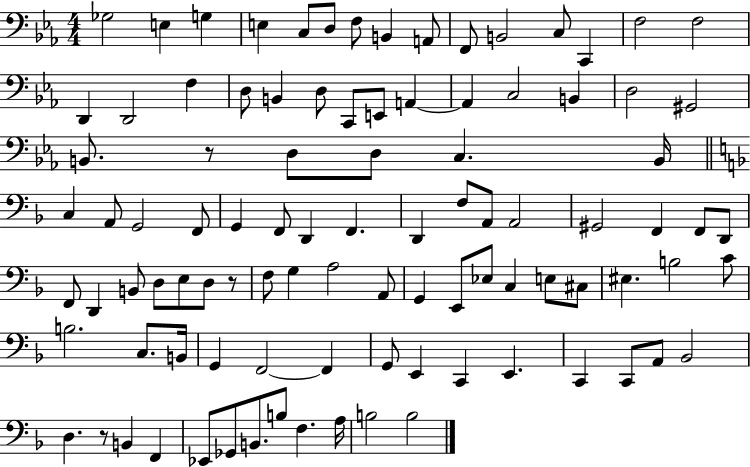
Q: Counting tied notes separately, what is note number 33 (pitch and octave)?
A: C3